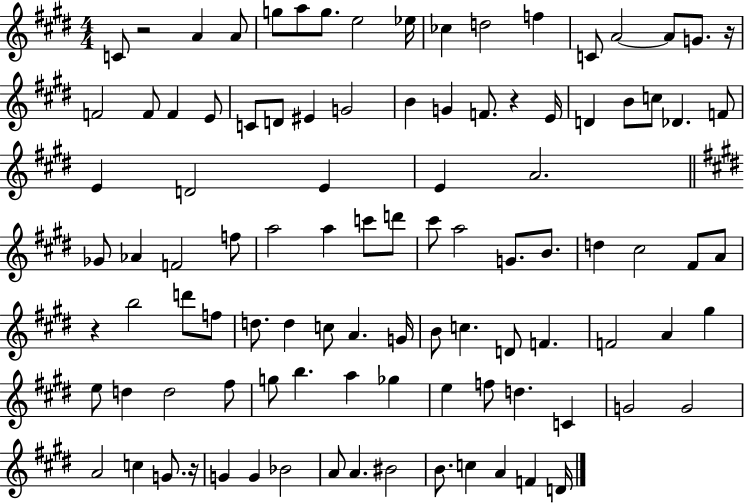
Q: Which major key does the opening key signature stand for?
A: E major